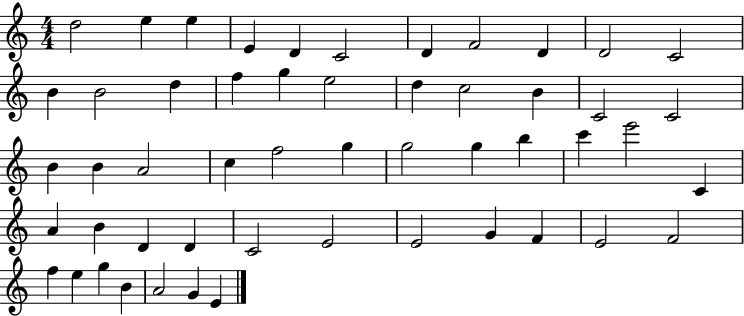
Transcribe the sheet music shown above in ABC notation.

X:1
T:
M:4/4
L:1/8
K:C
d4 e2 e2 | E2 D2 C4 | D2 F4 D2 | D4 C4 |
B2 B4 d2 | f2 g2 e4 | d2 c4 B2 | C4 C4 |
B2 B2 A4 | c2 f4 g2 | g4 g2 b2 | c'2 e'4 C2 |
A2 B2 D2 D2 | C4 E4 | E4 G2 F2 | E4 F4 |
f2 e2 g2 B2 | A4 G2 E2 |]